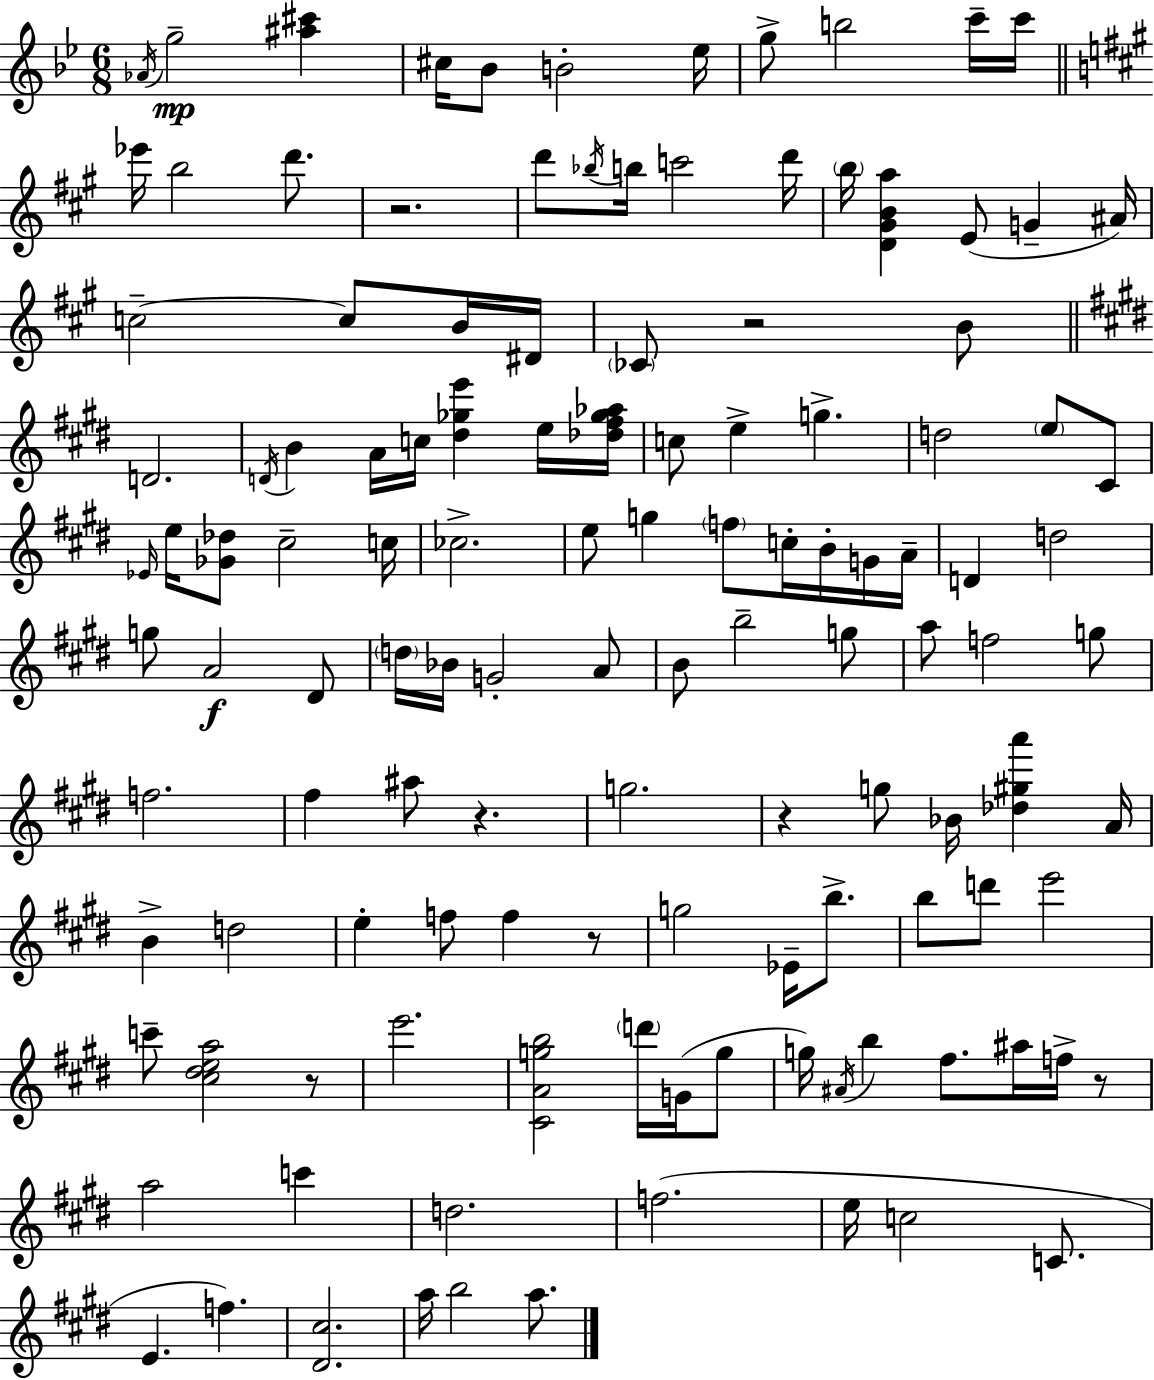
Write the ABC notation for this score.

X:1
T:
M:6/8
L:1/8
K:Gm
{/_A/2} !mp!!tenuto!g4 [^a^c']2 | ^c/2 B .=B4 e/2 | !accent!g =b4 !tenuto!c'/2 c'/2 ||
K:A
_e'/2 b4 d'3/2 | z6 | d' {/_b/2} =b/2 =c'4 d'/2 | b/2 [DGBa]2 (E !tenuto!=G2 ^A/2) |
!tenuto!=c4- =c B/2 ^D/2 | _C z4 B ||
K:E
=D6 | {/=D/2} B2 A/2 =c/2 [^d_ge']2 e/2 [_df_g_a]/2 | =c !accent!e2 !accent!=g3 | =d4 e C |
{_E/2} =e/2 [_G_d] !tenuto!c4 =c/2 | !accent!_c6 | e =g2 =f .=c/2 .B/2 =G/2 !tenuto!A/2 | =D2 =d4 |
=g !f!A4 D | =d/2 _B/2 .=G4 A | B !tenuto!b4 =g | a =f4 =g |
=f6 | f2 ^a z3 | =g6 | z2 =g _B/2 [_d^ga']2 A/2 |
!accent!B2 =d4 | .e2 =f =f2 z | =g4 !tenuto!_E/2 !accent!b3/2 | b =d' e'4 |
!tenuto!=c' [^cdea]4 z | e'6 | [CA=gb]4 =d'/2 (=G/2 =g | =g/2) {/^A/2} b2 f3/2 ^a/2 !accent!=f/2 z |
a4 =c'2 | =d6 | (=f6 | e/2 =c4 =C3/2 |
E3 =f3) | [Dc]6 | a/2 b4 a3/2 |]